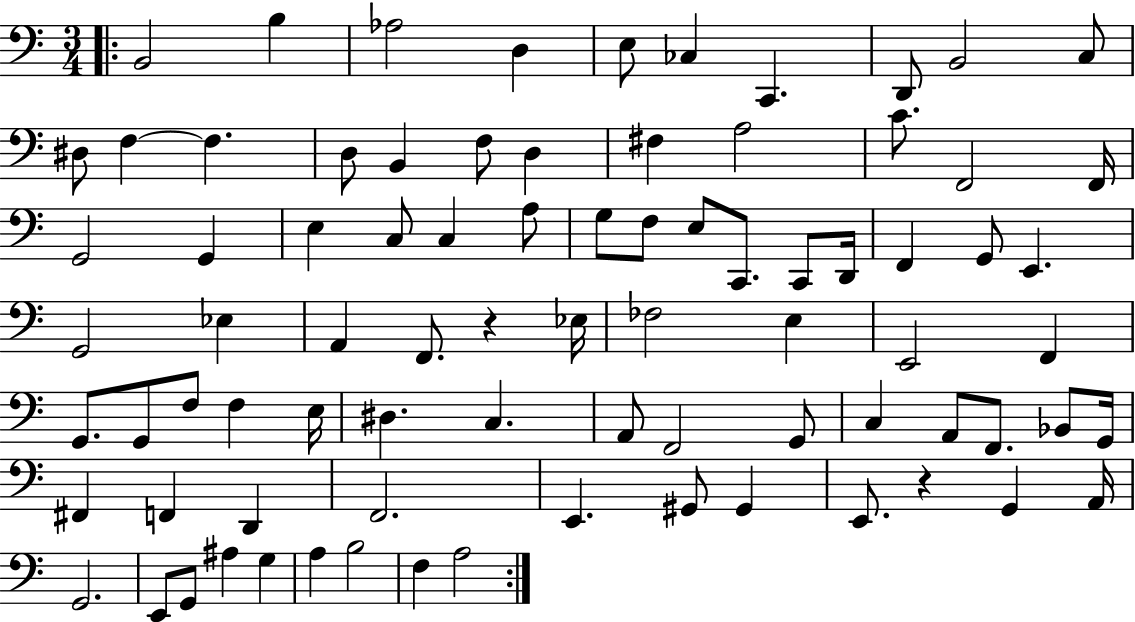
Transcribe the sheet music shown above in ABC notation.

X:1
T:
M:3/4
L:1/8
K:C clef=bass
|: B,,4 B,2 | _A,4 D,2 | E, _C,2 =C,,3 | D,, B,,4 C, |
^D, F,2- F,3 | D, B,,2 F, D,2 | ^F,2 A,4 | C3/2 F,,4 F,,/2 |
G,,4 G,,2 | E,2 C, C,2 A, | G, F, E, C,,3/2 C,, D,,/2 | F,,2 G,, E,,3 |
G,,4 _E,2 | A,,2 F,,3/2 z2 _E,/2 | _F,4 E,2 | E,,4 F,,2 |
G,,3/2 G,, F, F,2 E,/2 | ^D,3 C,3 | A,, F,,4 G,, | C,2 A,, F,,3/2 _B,, G,,/2 |
^F,,2 =F,,2 D,,2 | F,,6 | E,,3 ^G,, ^G,,2 | E,,3/2 z2 G,,2 A,,/2 |
G,,6 | E,, G,, ^A,2 G,2 | A,2 B,4 | F,2 A,4 :|